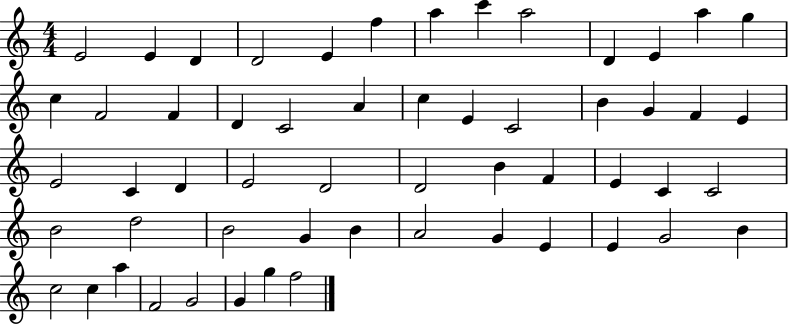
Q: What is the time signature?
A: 4/4